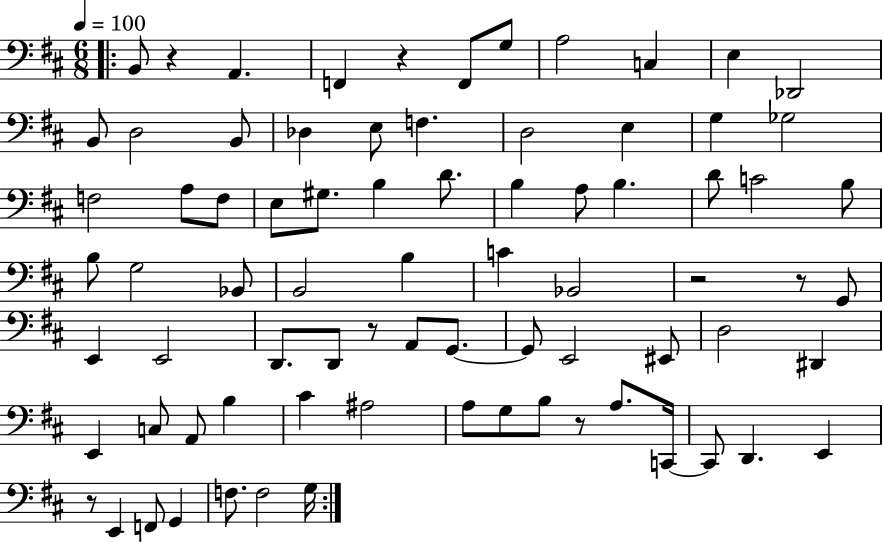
B2/e R/q A2/q. F2/q R/q F2/e G3/e A3/h C3/q E3/q Db2/h B2/e D3/h B2/e Db3/q E3/e F3/q. D3/h E3/q G3/q Gb3/h F3/h A3/e F3/e E3/e G#3/e. B3/q D4/e. B3/q A3/e B3/q. D4/e C4/h B3/e B3/e G3/h Bb2/e B2/h B3/q C4/q Bb2/h R/h R/e G2/e E2/q E2/h D2/e. D2/e R/e A2/e G2/e. G2/e E2/h E#2/e D3/h D#2/q E2/q C3/e A2/e B3/q C#4/q A#3/h A3/e G3/e B3/e R/e A3/e. C2/s C2/e D2/q. E2/q R/e E2/q F2/e G2/q F3/e. F3/h G3/s